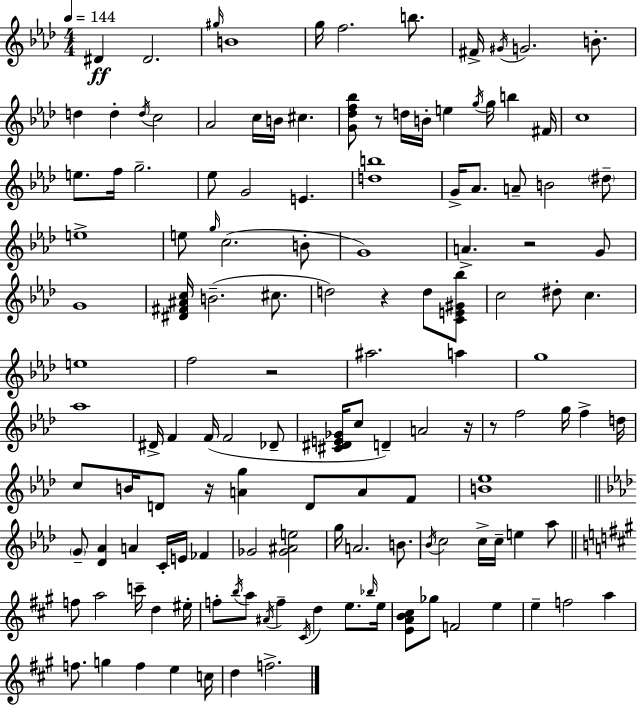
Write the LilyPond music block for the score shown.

{
  \clef treble
  \numericTimeSignature
  \time 4/4
  \key f \minor
  \tempo 4 = 144
  dis'4\ff dis'2. | \grace { gis''16 } b'1 | g''16 f''2. b''8. | fis'16-> \acciaccatura { gis'16 } g'2. b'8.-. | \break d''4 d''4-. \acciaccatura { d''16 } c''2 | aes'2 c''16 b'16 cis''4. | <g' des'' f'' bes''>8 r8 d''16 b'16-. e''4 \acciaccatura { g''16 } g''16 b''4 fis'16 | c''1 | \break e''8. f''16 g''2.-- | ees''8 g'2 e'4. | <d'' b''>1 | g'16-> aes'8. a'8-- b'2 \parenthesize dis''8-- | \break e''1-> | e''8 \grace { g''16 }( c''2. b'8-. | g'1) | a'4.-> r2 g'8 | \break g'1 | <dis' fis' ais' c''>16 b'2.--( cis''8. | d''2) r4 d''8 <c' e' gis' bes''>8 | c''2 dis''8-. c''4. | \break e''1 | f''2 r2 | ais''2. a''4 | g''1 | \break aes''1 | dis'16-> f'4 f'16( f'2 des'8-- | <cis' dis' e' ges'>16 c''8 d'4--) a'2 r16 | r8 f''2 g''16 f''4-> d''16 | \break c''8 b'16 d'8 r16 <a' g''>4 d'8 a'8 f'8 | <b' ees''>1 | \bar "||" \break \key f \minor \parenthesize g'8-- <des' aes'>4 a'4 c'16-. e'16 fes'4 | ges'2 <ges' ais' e''>2 | g''16 a'2. b'8. | \acciaccatura { bes'16 } c''2 c''16-> c''16-- e''4 aes''8 | \break \bar "||" \break \key a \major f''8 a''2 c'''16-- d''4 eis''16-. | f''8-. \acciaccatura { b''16 } a''8 \acciaccatura { ais'16 } f''4-- \acciaccatura { cis'16 } d''4 e''8. \grace { bes''16 } e''16 | <e' a' b' cis''>8 ges''8 f'2 e''4 | e''4-- f''2 a''4 | \break f''8. g''4 f''4 e''4 c''16 | d''4 f''2.-> | \bar "|."
}